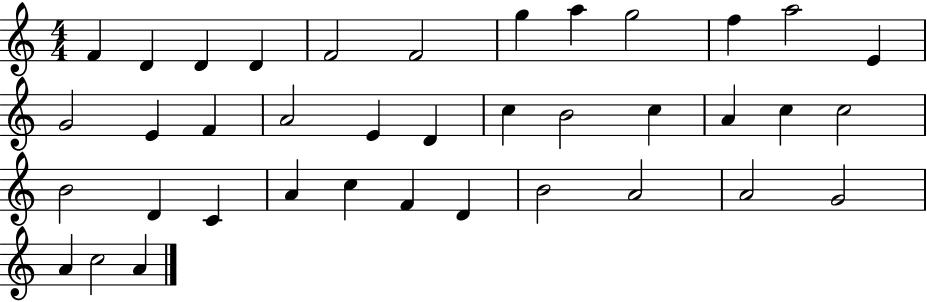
{
  \clef treble
  \numericTimeSignature
  \time 4/4
  \key c \major
  f'4 d'4 d'4 d'4 | f'2 f'2 | g''4 a''4 g''2 | f''4 a''2 e'4 | \break g'2 e'4 f'4 | a'2 e'4 d'4 | c''4 b'2 c''4 | a'4 c''4 c''2 | \break b'2 d'4 c'4 | a'4 c''4 f'4 d'4 | b'2 a'2 | a'2 g'2 | \break a'4 c''2 a'4 | \bar "|."
}